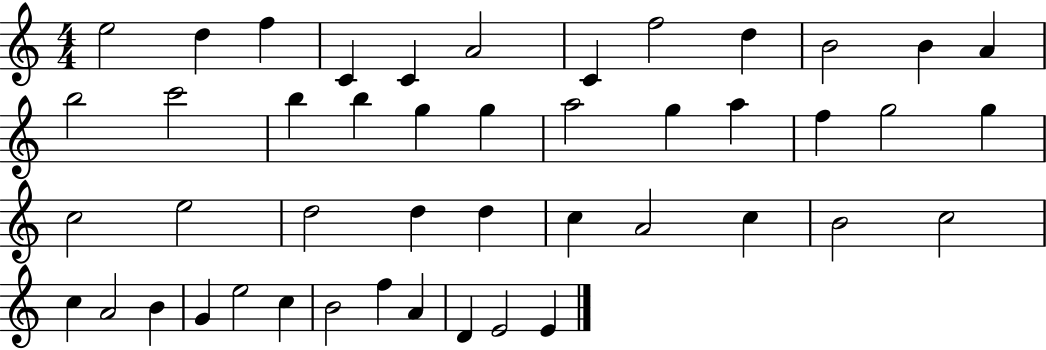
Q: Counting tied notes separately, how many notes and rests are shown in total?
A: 46